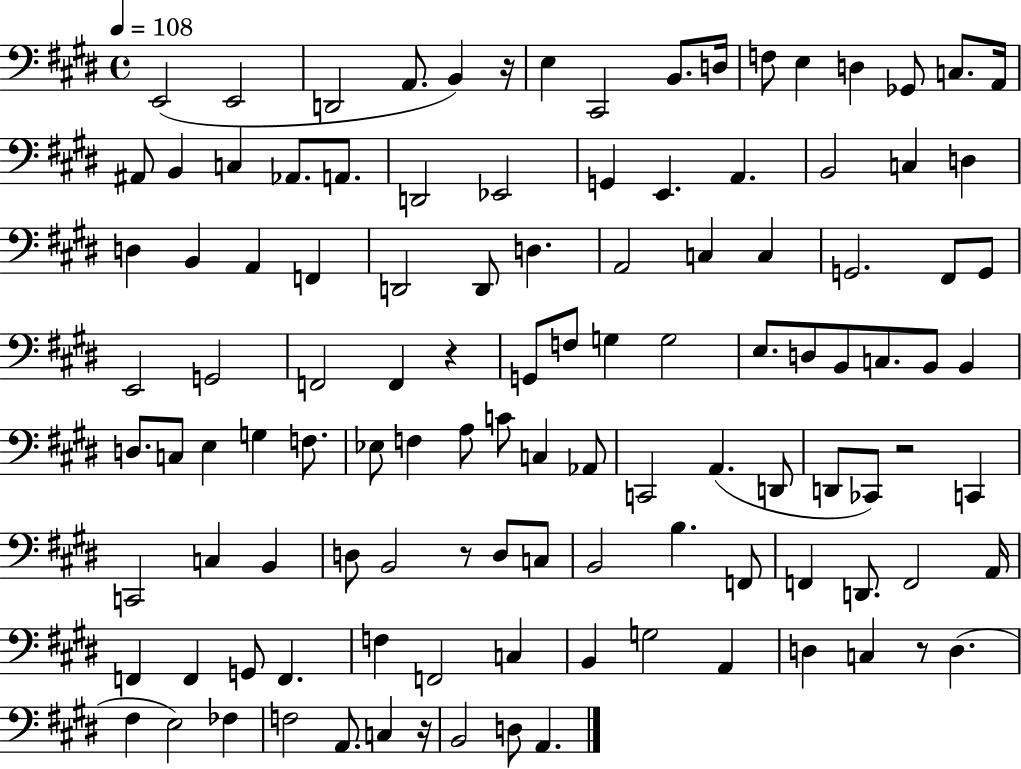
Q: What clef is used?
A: bass